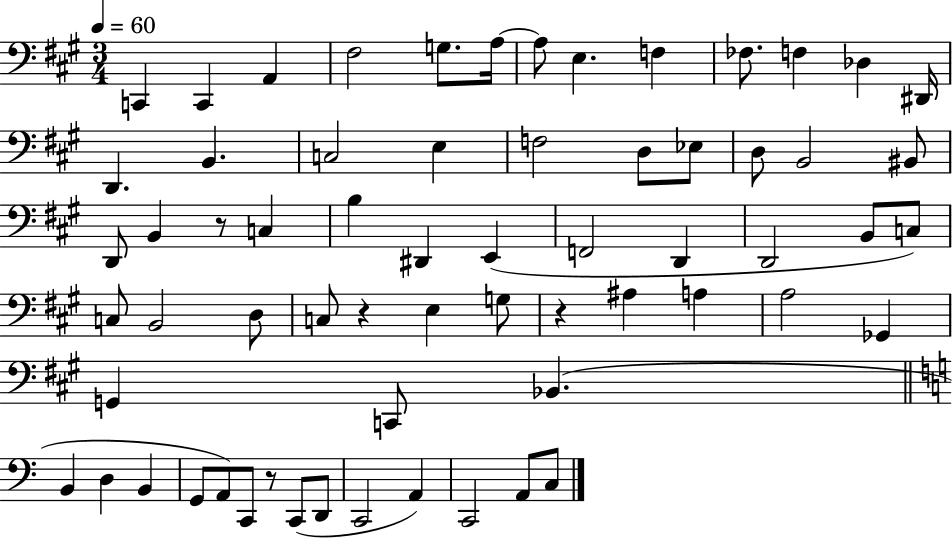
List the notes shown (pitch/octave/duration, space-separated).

C2/q C2/q A2/q F#3/h G3/e. A3/s A3/e E3/q. F3/q Fb3/e. F3/q Db3/q D#2/s D2/q. B2/q. C3/h E3/q F3/h D3/e Eb3/e D3/e B2/h B#2/e D2/e B2/q R/e C3/q B3/q D#2/q E2/q F2/h D2/q D2/h B2/e C3/e C3/e B2/h D3/e C3/e R/q E3/q G3/e R/q A#3/q A3/q A3/h Gb2/q G2/q C2/e Bb2/q. B2/q D3/q B2/q G2/e A2/e C2/e R/e C2/e D2/e C2/h A2/q C2/h A2/e C3/e